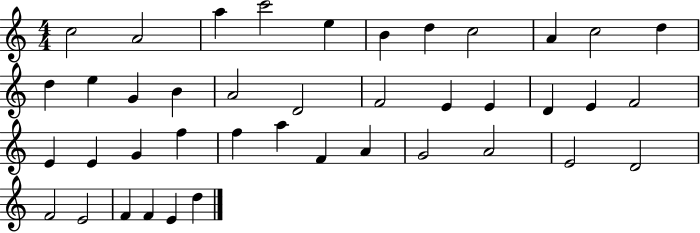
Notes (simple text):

C5/h A4/h A5/q C6/h E5/q B4/q D5/q C5/h A4/q C5/h D5/q D5/q E5/q G4/q B4/q A4/h D4/h F4/h E4/q E4/q D4/q E4/q F4/h E4/q E4/q G4/q F5/q F5/q A5/q F4/q A4/q G4/h A4/h E4/h D4/h F4/h E4/h F4/q F4/q E4/q D5/q